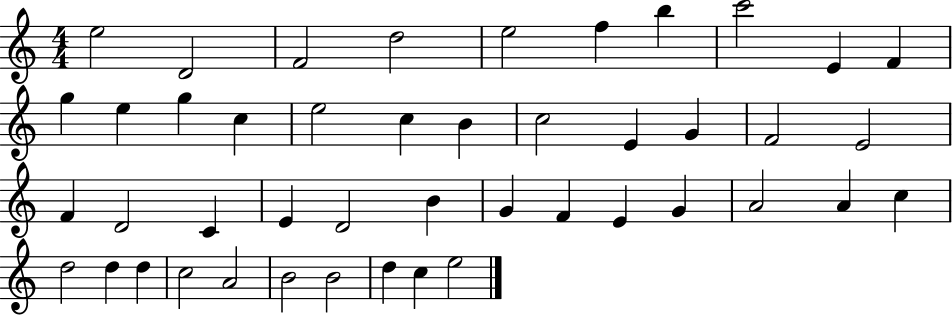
X:1
T:
M:4/4
L:1/8
K:C
e4 D4 | F4 d4 | e4 f2 b2 | c'4 E2 F2 |
g2 e2 g2 c2 | e4 c2 B2 | c4 E2 G2 | F4 E4 |
F2 D4 C2 | E2 D4 B2 | G2 F2 E2 G2 | A4 A2 c2 |
d4 d2 d2 | c4 A4 | B4 B4 | d2 c2 e4 |]